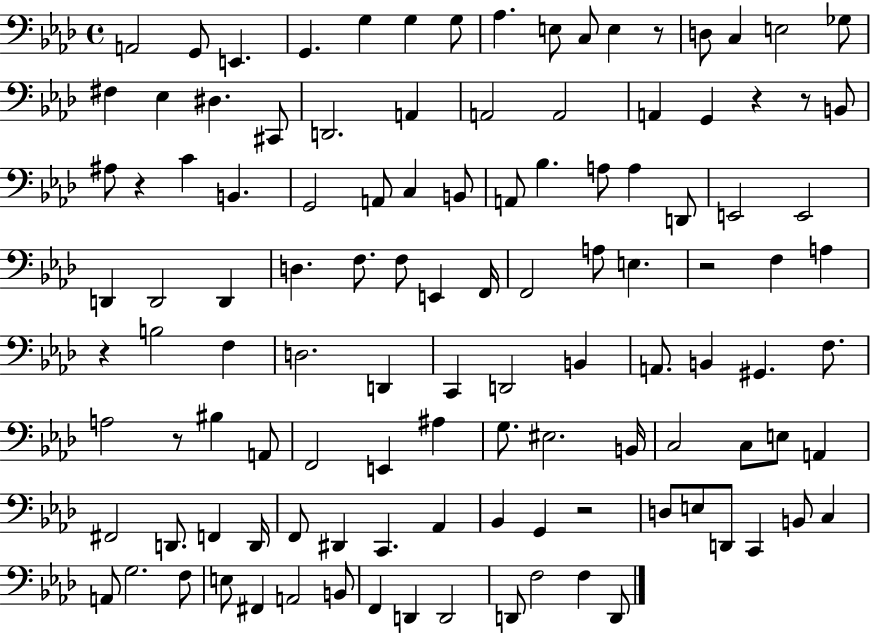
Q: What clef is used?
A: bass